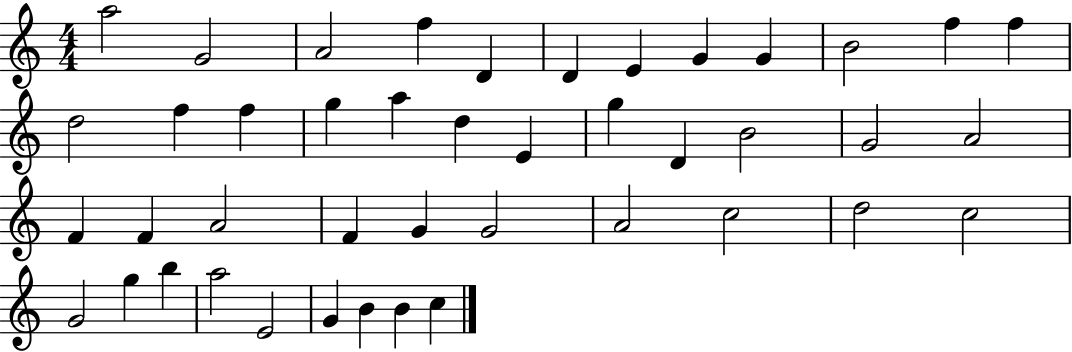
X:1
T:
M:4/4
L:1/8
K:C
a4 G4 | A4 f2 D2 | D2 E2 G2 G2 | B4 f2 f2 |
d4 f2 f2 | g2 a2 d2 E2 | g2 D2 B4 | G4 A4 |
F2 F2 A4 | F2 G2 G4 | A4 c4 | d4 c4 |
G4 g2 b2 | a4 E4 | G2 B2 B2 c2 |]